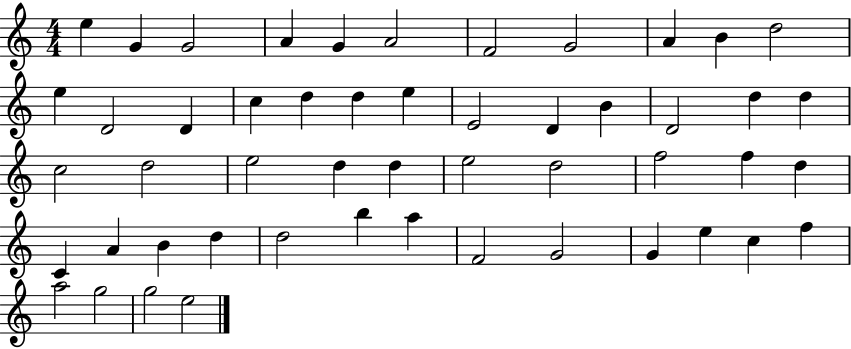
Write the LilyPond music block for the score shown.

{
  \clef treble
  \numericTimeSignature
  \time 4/4
  \key c \major
  e''4 g'4 g'2 | a'4 g'4 a'2 | f'2 g'2 | a'4 b'4 d''2 | \break e''4 d'2 d'4 | c''4 d''4 d''4 e''4 | e'2 d'4 b'4 | d'2 d''4 d''4 | \break c''2 d''2 | e''2 d''4 d''4 | e''2 d''2 | f''2 f''4 d''4 | \break c'4 a'4 b'4 d''4 | d''2 b''4 a''4 | f'2 g'2 | g'4 e''4 c''4 f''4 | \break a''2 g''2 | g''2 e''2 | \bar "|."
}